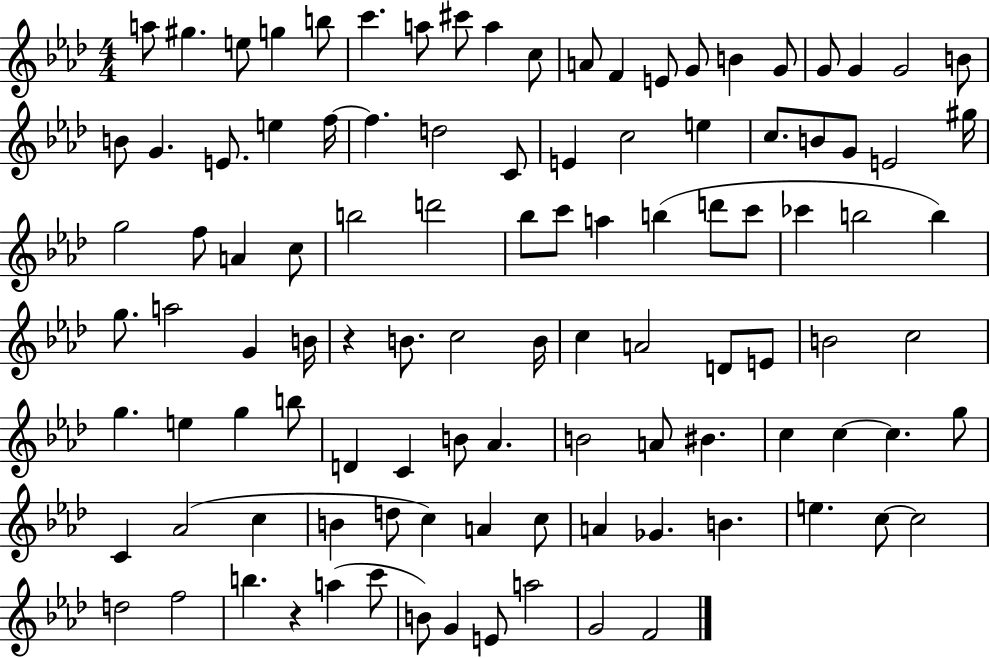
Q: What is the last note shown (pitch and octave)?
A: F4